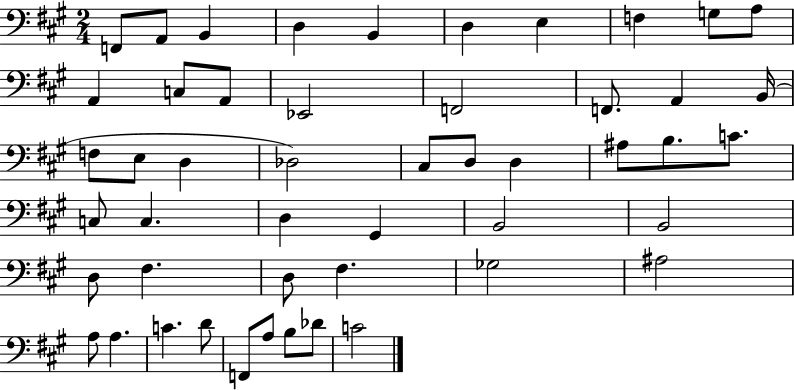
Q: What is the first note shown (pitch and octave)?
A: F2